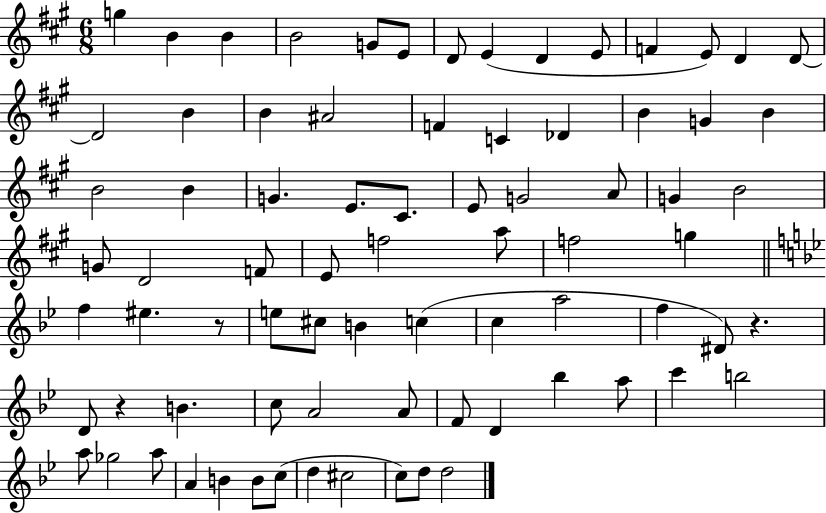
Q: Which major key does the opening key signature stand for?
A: A major